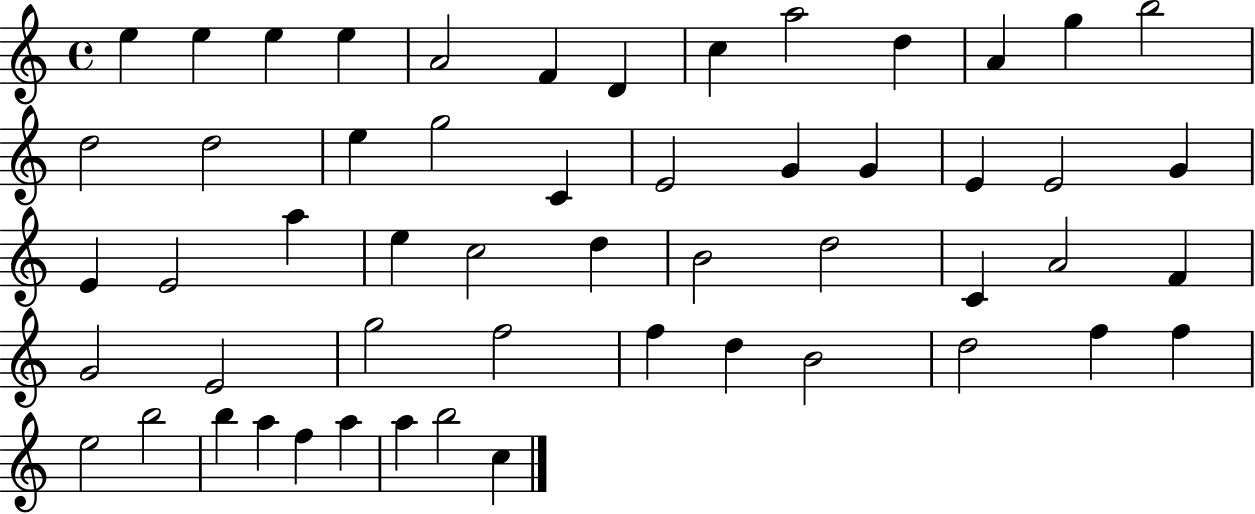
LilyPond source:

{
  \clef treble
  \time 4/4
  \defaultTimeSignature
  \key c \major
  e''4 e''4 e''4 e''4 | a'2 f'4 d'4 | c''4 a''2 d''4 | a'4 g''4 b''2 | \break d''2 d''2 | e''4 g''2 c'4 | e'2 g'4 g'4 | e'4 e'2 g'4 | \break e'4 e'2 a''4 | e''4 c''2 d''4 | b'2 d''2 | c'4 a'2 f'4 | \break g'2 e'2 | g''2 f''2 | f''4 d''4 b'2 | d''2 f''4 f''4 | \break e''2 b''2 | b''4 a''4 f''4 a''4 | a''4 b''2 c''4 | \bar "|."
}